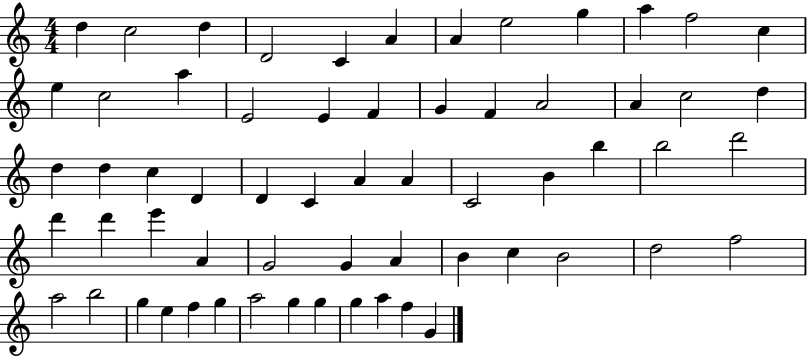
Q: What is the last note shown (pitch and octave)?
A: G4